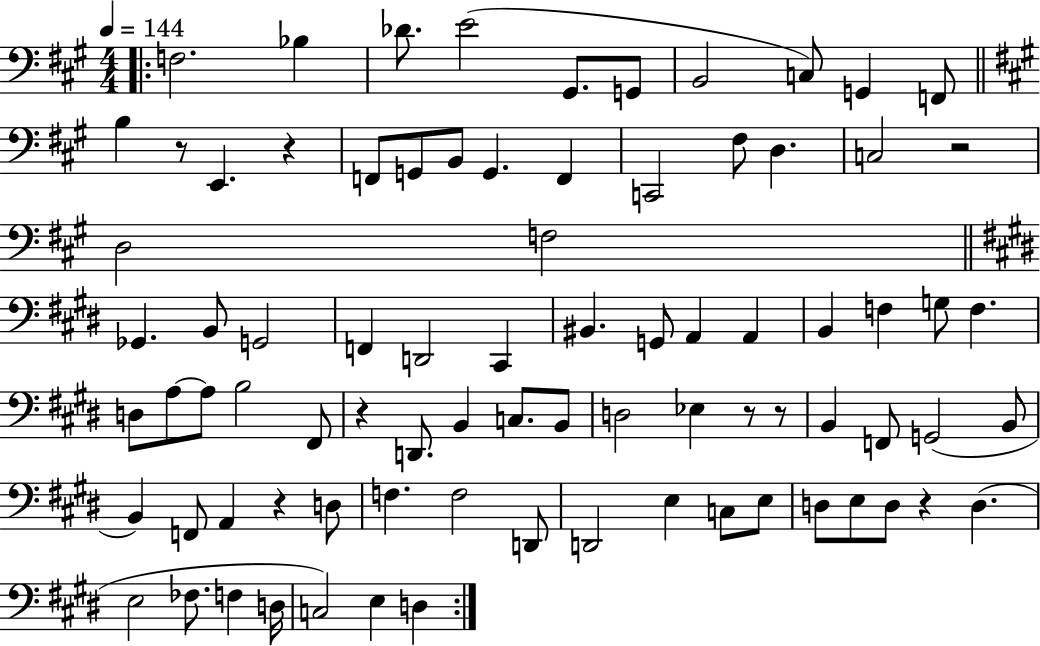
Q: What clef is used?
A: bass